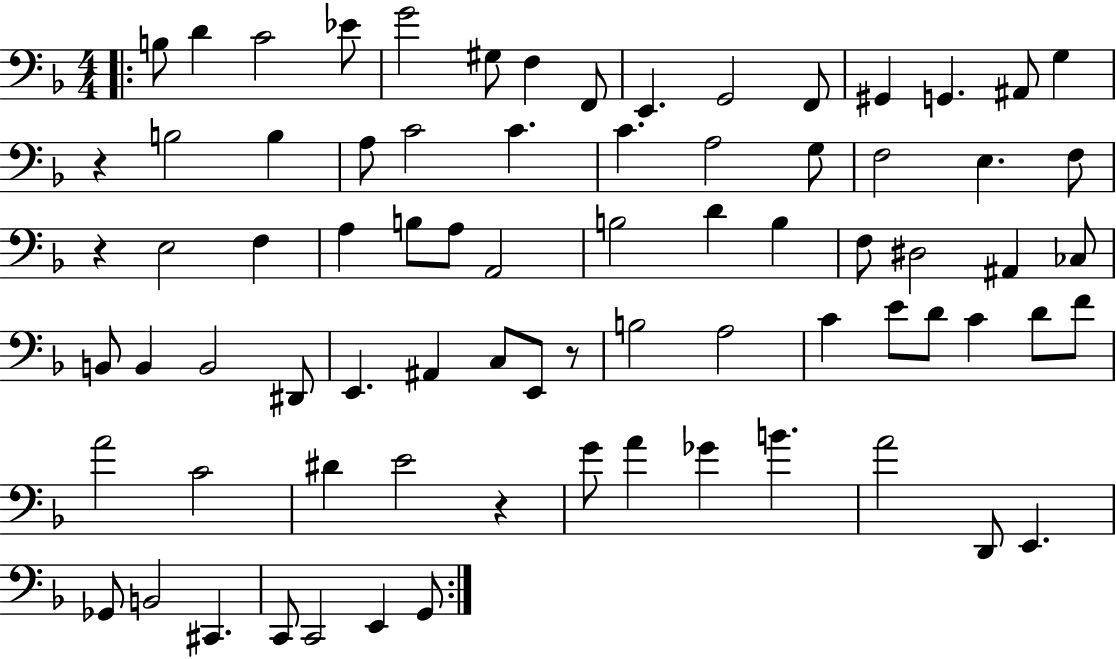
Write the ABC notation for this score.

X:1
T:
M:4/4
L:1/8
K:F clef=bass
|: =B, D2 C4 _E | G4 ^G, F,2 F,, | E,,3 G,,4 F,, | ^G,,2 =G,,3 ^A,, =G,2 |
z2 =B,4 =B,2 | A, C4 C3 | C3 A,4 G, | F,4 E,3 F, |
z2 E,4 F,2 | A,2 =B, A, A,,4 | =B,4 D2 =B,2 | F, ^D,4 ^A,,2 _C, |
=B,, =B,,2 =B,,4 ^D,, | E,,3 ^A,,2 C, E,, z | =B,4 A,4 | C2 E D C2 D F |
A4 C4 | ^D2 E4 z2 | G A2 _G2 =B3 | A4 D,, E,,3 |
_G,, =B,,4 ^C,,3 | C,, C,,4 E,,2 G,, :|